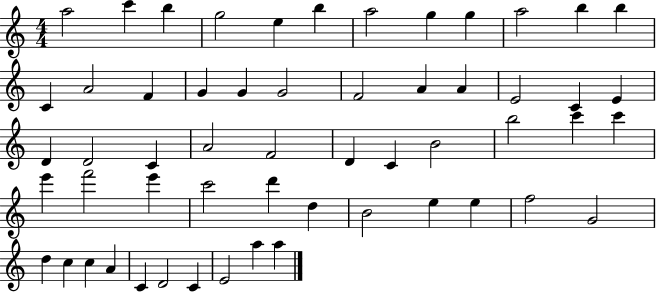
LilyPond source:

{
  \clef treble
  \numericTimeSignature
  \time 4/4
  \key c \major
  a''2 c'''4 b''4 | g''2 e''4 b''4 | a''2 g''4 g''4 | a''2 b''4 b''4 | \break c'4 a'2 f'4 | g'4 g'4 g'2 | f'2 a'4 a'4 | e'2 c'4 e'4 | \break d'4 d'2 c'4 | a'2 f'2 | d'4 c'4 b'2 | b''2 c'''4 c'''4 | \break e'''4 f'''2 e'''4 | c'''2 d'''4 d''4 | b'2 e''4 e''4 | f''2 g'2 | \break d''4 c''4 c''4 a'4 | c'4 d'2 c'4 | e'2 a''4 a''4 | \bar "|."
}